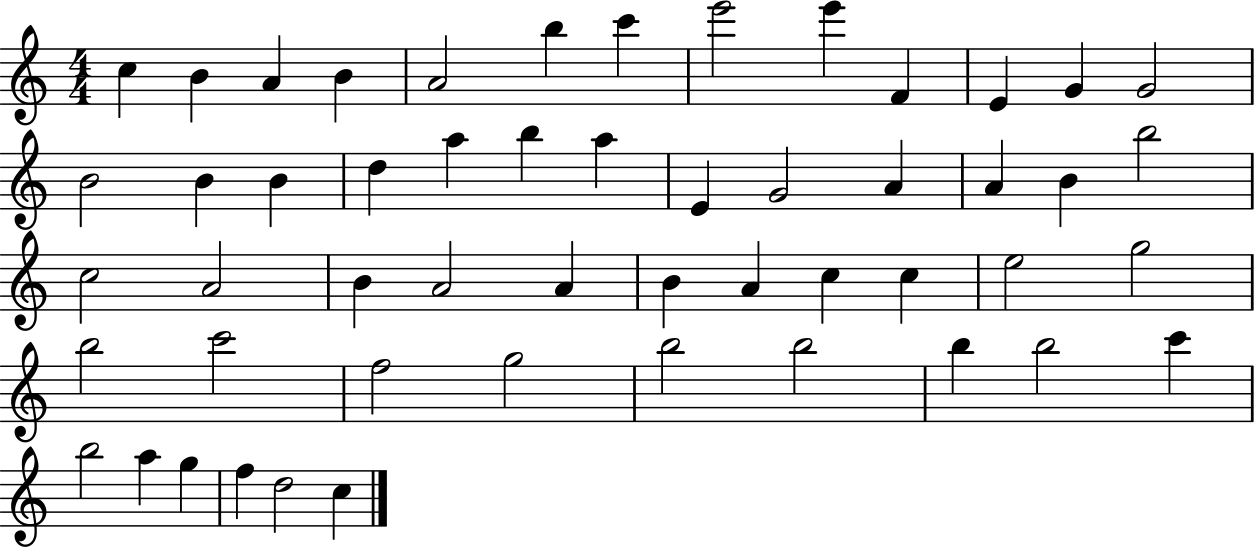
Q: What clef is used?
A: treble